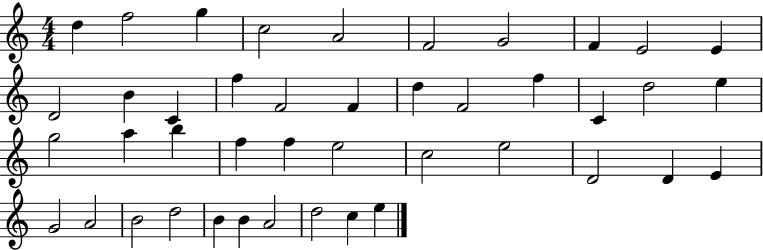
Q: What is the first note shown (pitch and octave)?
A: D5